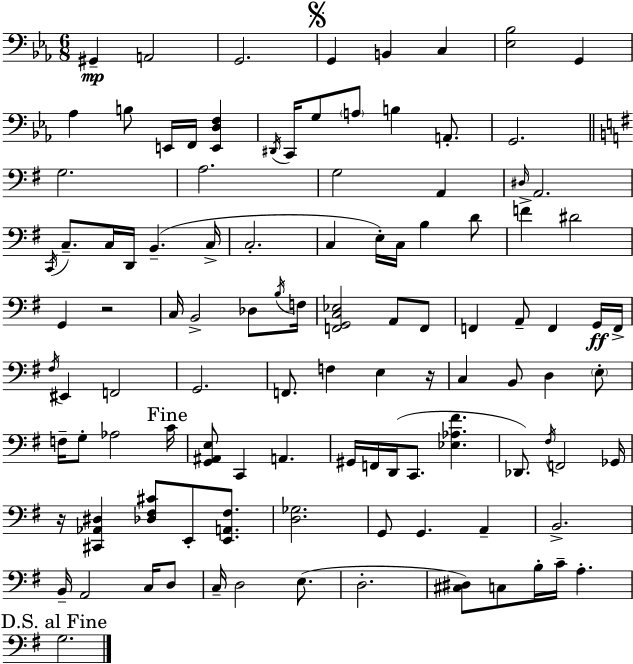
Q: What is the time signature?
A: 6/8